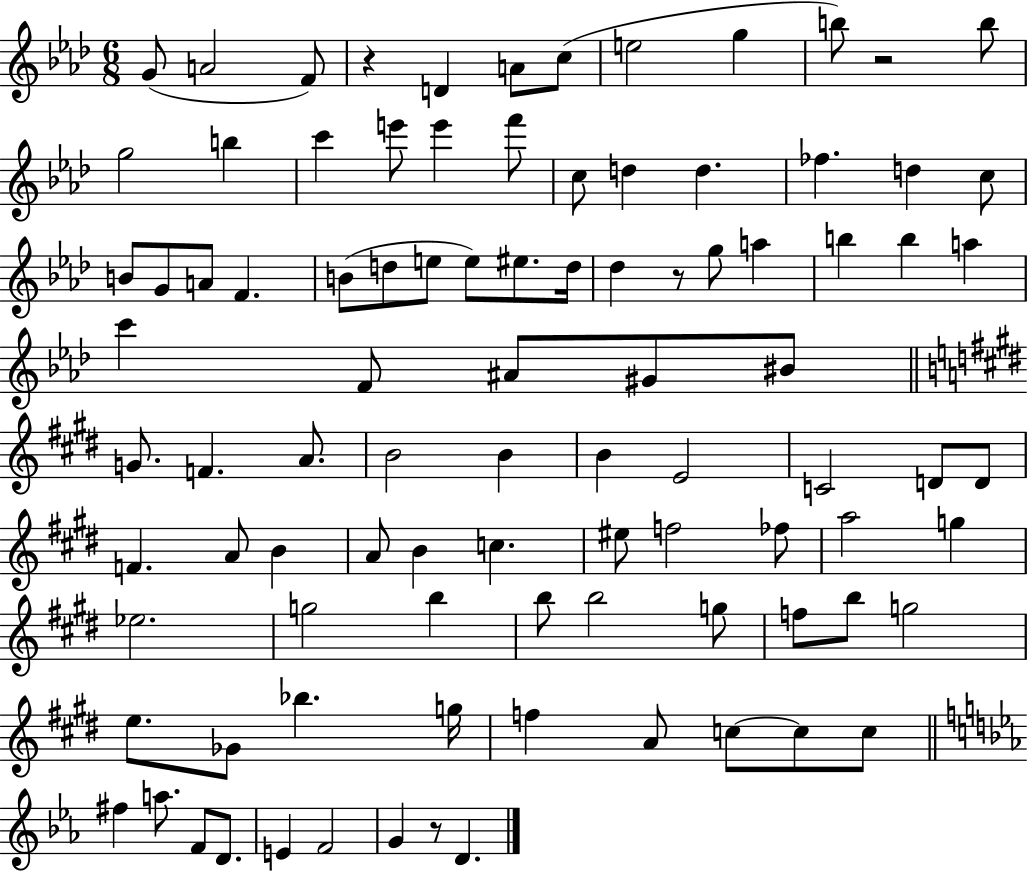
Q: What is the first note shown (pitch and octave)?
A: G4